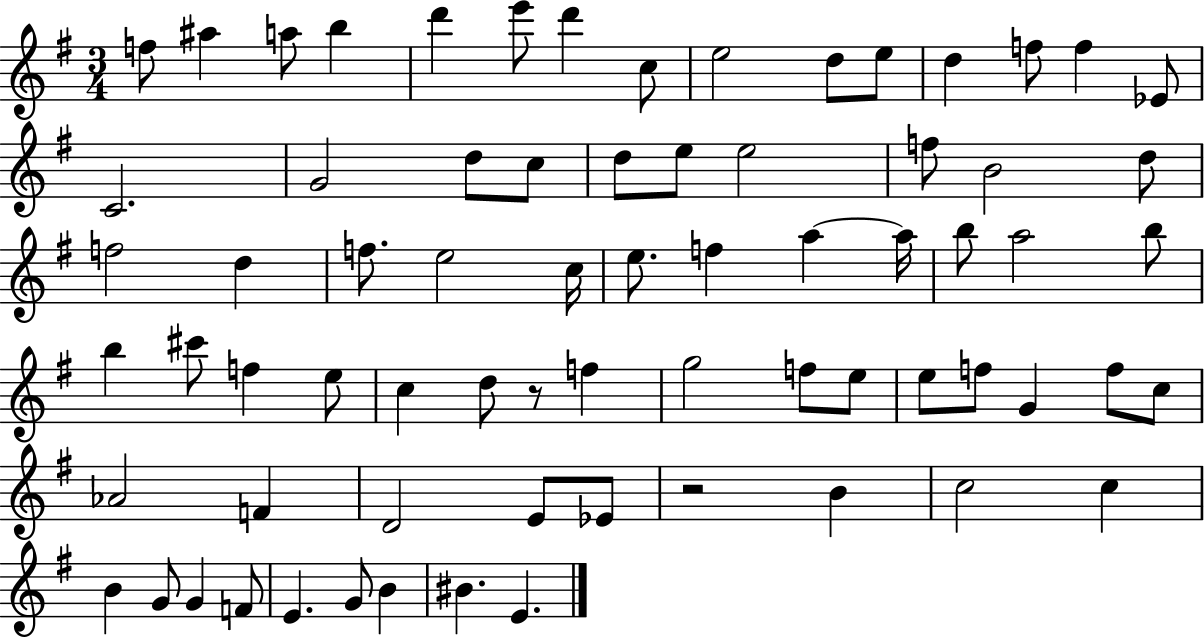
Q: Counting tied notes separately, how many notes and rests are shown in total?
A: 71